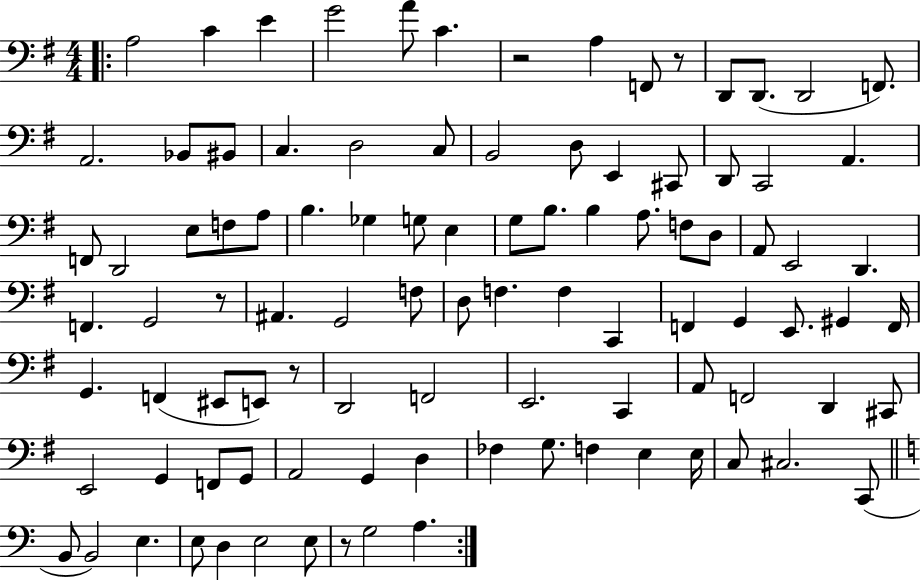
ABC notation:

X:1
T:
M:4/4
L:1/8
K:G clef=bass
|: A,4 C2 E2 | G4 A C3 | z4 A,2 =F,, z | D,, (D,,3/2 D,,4 =F,,3/2) |
A,,6 _B,, ^B,, | C,3 D,4 C, | B,,4 D, E,,2 ^C,, | D,, C,,4 A,,3 |
=F,, D,,4 E, =F, A, | B,3 _G,2 =G, E,2 | G, B,3/2 B,2 A,3/2 =F, D, | A,, E,,4 D,,3 |
=F,,3 G,,4 z | ^A,,3 G,,4 =F, | D, =F,3 =F,2 C,,2 | =F,,2 G,,2 E,,3/2 ^G,,2 =F,,/2 |
G,,3 (=F,,2 ^E,, =E,,) z | D,,4 =F,,4 | E,,6 C,,2 | A,, =F,,4 D,,2 ^C,, |
E,,4 G,,2 =F,, G,, | A,,4 G,,2 D,2 | _F,2 G,3/2 =F,2 E,2 E,/2 | C, ^C,6 (=C,, ||
K:Am clef=bass
B,, B,,4) E,3 | E, D,2 E,4 E, | z G,4 A,3 :|